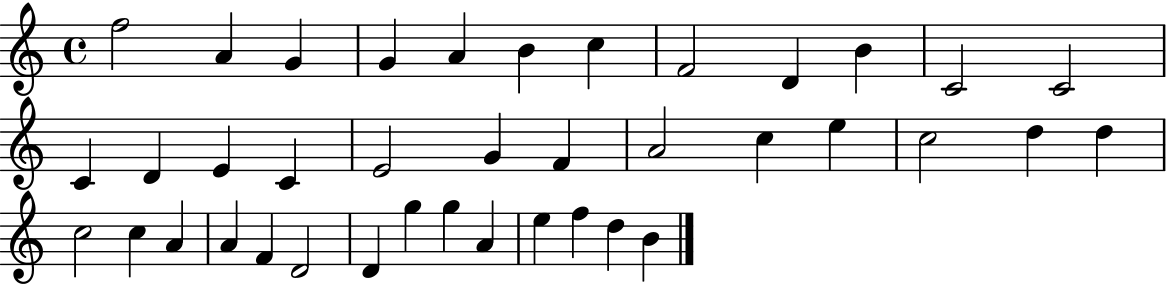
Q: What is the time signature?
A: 4/4